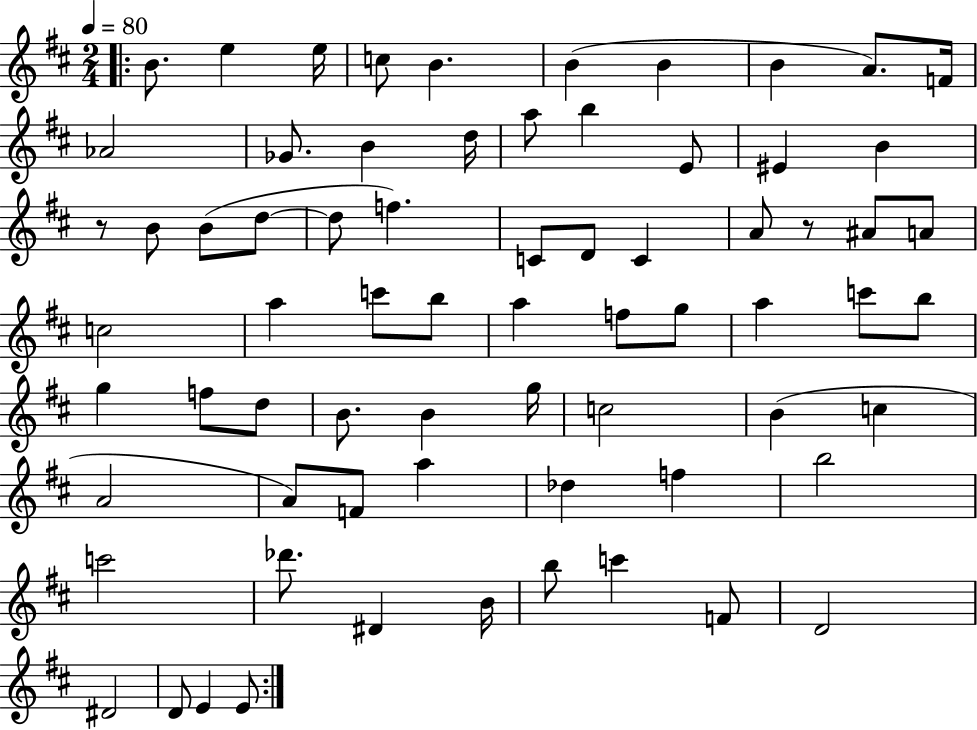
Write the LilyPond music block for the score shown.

{
  \clef treble
  \numericTimeSignature
  \time 2/4
  \key d \major
  \tempo 4 = 80
  \repeat volta 2 { \bar ".|:" b'8. e''4 e''16 | c''8 b'4. | b'4( b'4 | b'4 a'8.) f'16 | \break aes'2 | ges'8. b'4 d''16 | a''8 b''4 e'8 | eis'4 b'4 | \break r8 b'8 b'8( d''8~ | d''8 f''4.) | c'8 d'8 c'4 | a'8 r8 ais'8 a'8 | \break c''2 | a''4 c'''8 b''8 | a''4 f''8 g''8 | a''4 c'''8 b''8 | \break g''4 f''8 d''8 | b'8. b'4 g''16 | c''2 | b'4( c''4 | \break a'2 | a'8) f'8 a''4 | des''4 f''4 | b''2 | \break c'''2 | des'''8. dis'4 b'16 | b''8 c'''4 f'8 | d'2 | \break dis'2 | d'8 e'4 e'8 | }
}